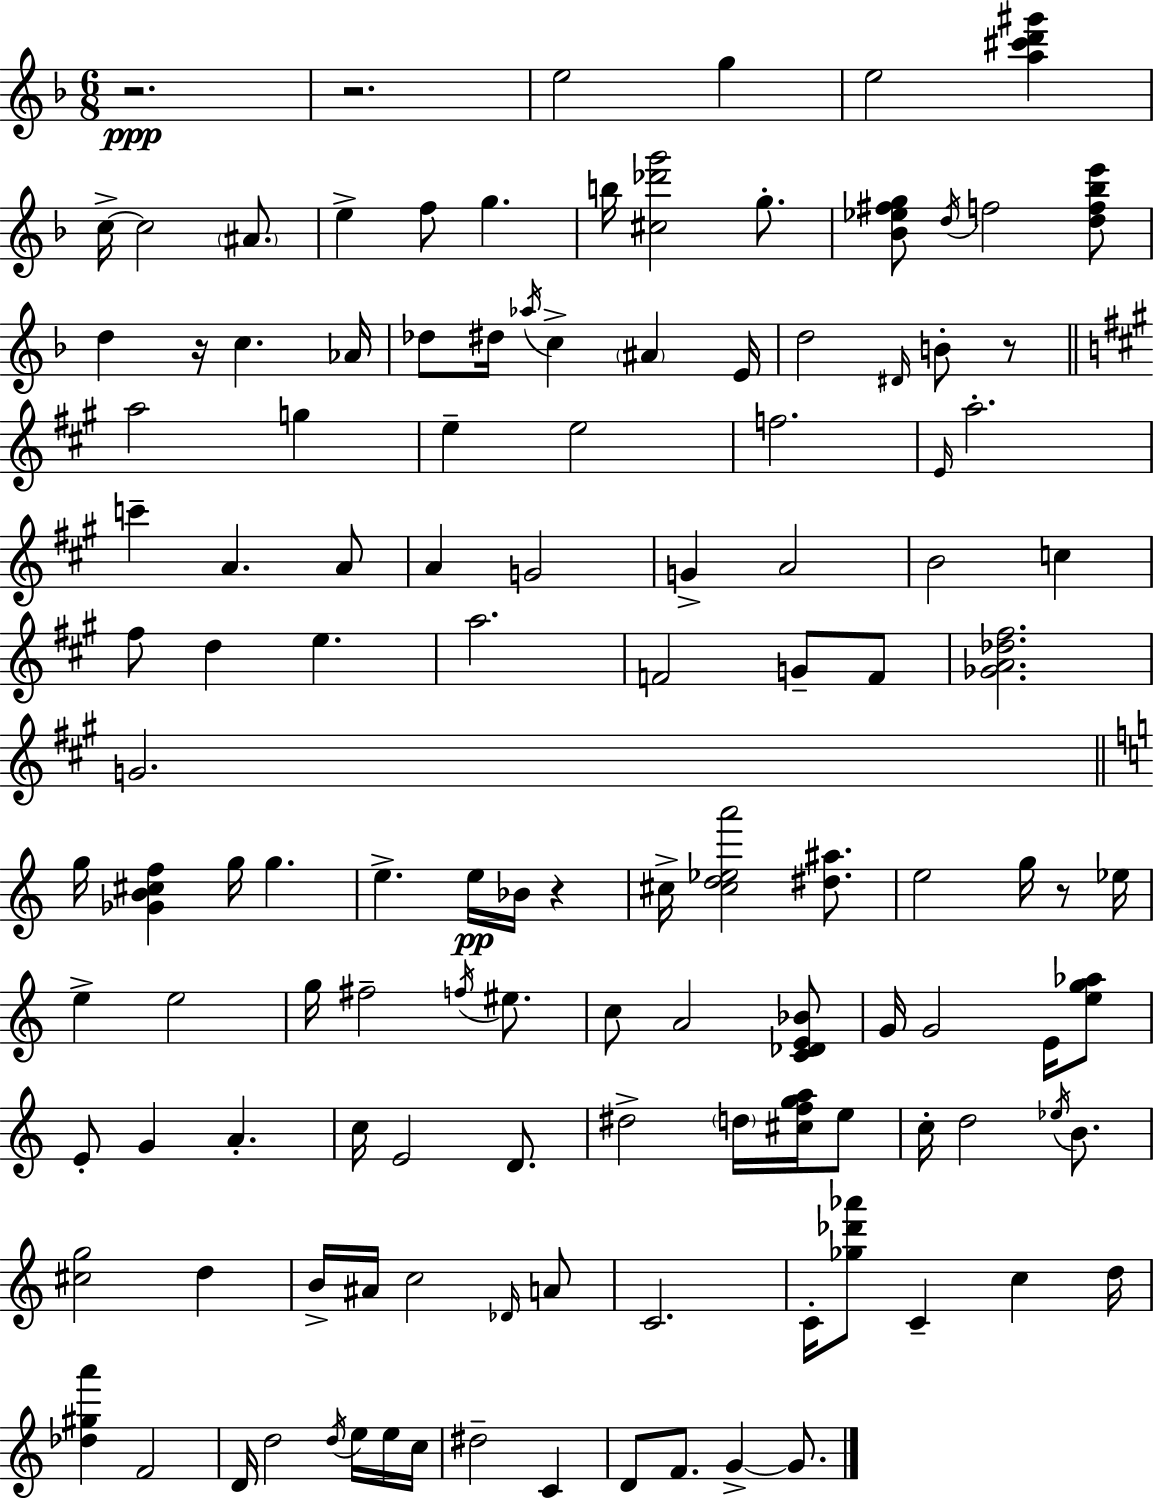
R/h. R/h. E5/h G5/q E5/h [A5,C#6,D6,G#6]/q C5/s C5/h A#4/e. E5/q F5/e G5/q. B5/s [C#5,Db6,G6]/h G5/e. [Bb4,Eb5,F#5,G5]/e {D5/s} F5/h [D5,F5,Bb5,E6]/e D5/q R/s C5/q. Ab4/s Db5/e D#5/s {Ab5/s} C5/q A#4/q E4/s D5/h {D#4/s} B4/e R/e A5/h G5/q E5/q E5/h F5/h. {E4/s} A5/h. C6/q A4/q. A4/e A4/q G4/h G4/q A4/h B4/h C5/q F#5/e D5/q E5/q. A5/h. F4/h G4/e F4/e [Gb4,A4,Db5,F#5]/h. G4/h. G5/s [Gb4,B4,C#5,F5]/q G5/s G5/q. E5/q. E5/s Bb4/s R/q C#5/s [C#5,D5,Eb5,A6]/h [D#5,A#5]/e. E5/h G5/s R/e Eb5/s E5/q E5/h G5/s F#5/h {F5/s} E#5/e. C5/e A4/h [C4,Db4,E4,Bb4]/e G4/s G4/h E4/s [E5,G5,Ab5]/e E4/e G4/q A4/q. C5/s E4/h D4/e. D#5/h D5/s [C#5,F5,G5,A5]/s E5/e C5/s D5/h {Eb5/s} B4/e. [C#5,G5]/h D5/q B4/s A#4/s C5/h {Db4/s} A4/e C4/h. C4/s [Gb5,Db6,Ab6]/e C4/q C5/q D5/s [Db5,G#5,A6]/q F4/h D4/s D5/h {D5/s} E5/s E5/s C5/s D#5/h C4/q D4/e F4/e. G4/q G4/e.